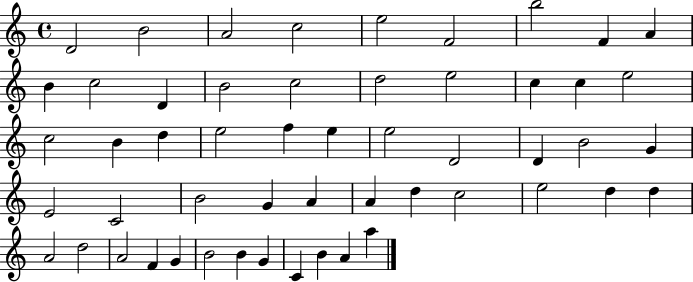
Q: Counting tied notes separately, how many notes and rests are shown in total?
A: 53